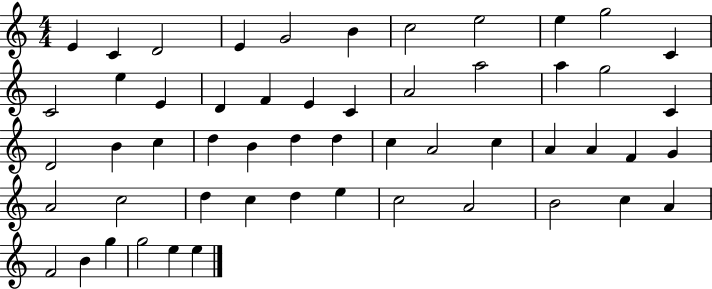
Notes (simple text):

E4/q C4/q D4/h E4/q G4/h B4/q C5/h E5/h E5/q G5/h C4/q C4/h E5/q E4/q D4/q F4/q E4/q C4/q A4/h A5/h A5/q G5/h C4/q D4/h B4/q C5/q D5/q B4/q D5/q D5/q C5/q A4/h C5/q A4/q A4/q F4/q G4/q A4/h C5/h D5/q C5/q D5/q E5/q C5/h A4/h B4/h C5/q A4/q F4/h B4/q G5/q G5/h E5/q E5/q